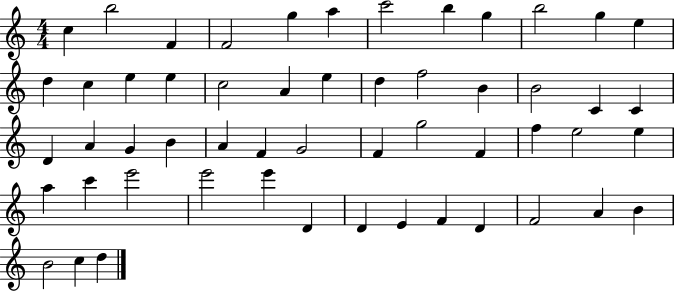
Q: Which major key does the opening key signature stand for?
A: C major